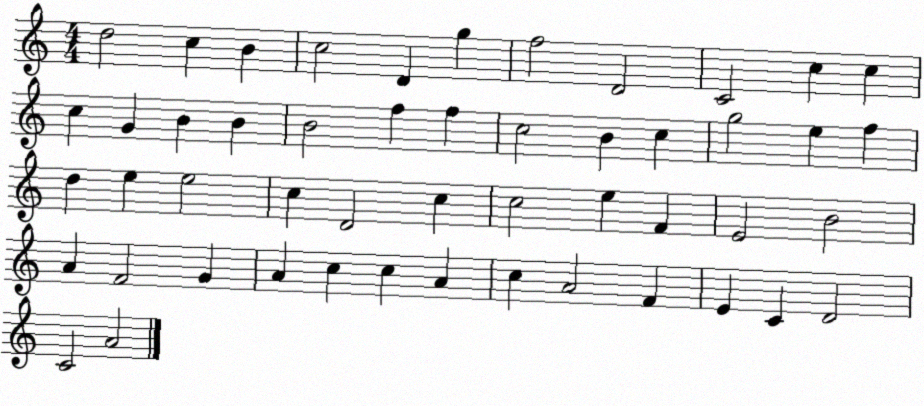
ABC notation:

X:1
T:
M:4/4
L:1/8
K:C
d4 c2 B2 | c4 D2 g2 | f4 D4 | C4 c2 c2 |
c2 G2 B2 B2 | B4 f2 f2 | c4 B2 c2 | g4 e2 f2 |
d2 e2 e4 | c2 D4 c2 | c4 e2 F2 | E4 B4 |
A2 F4 G2 | A2 c2 c2 A2 | c2 A4 F2 | E2 C2 D4 |
C4 A4 |]